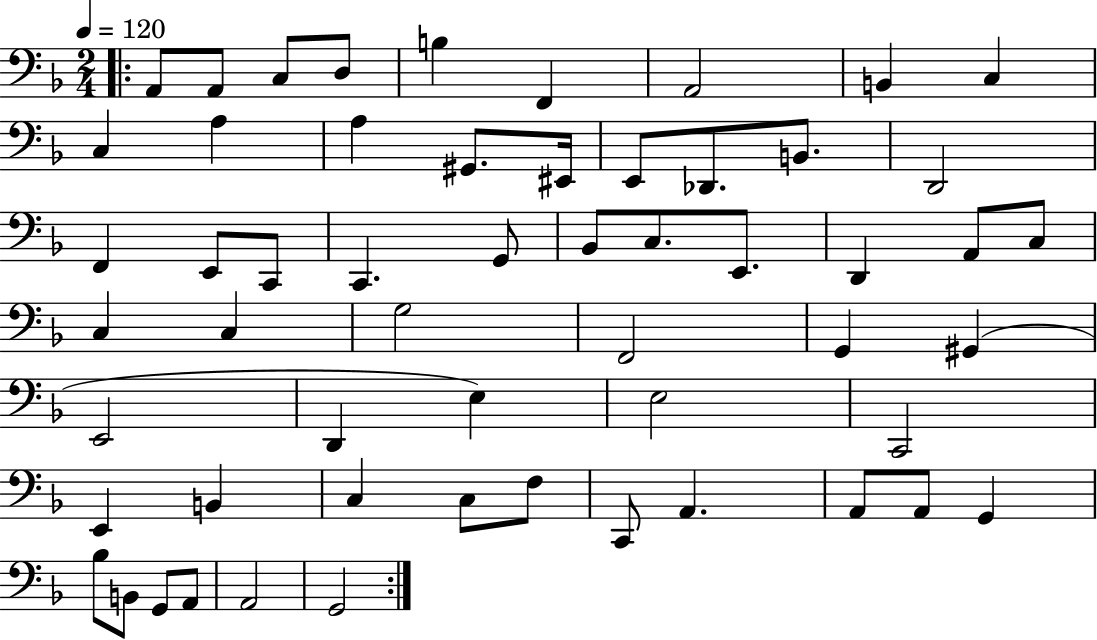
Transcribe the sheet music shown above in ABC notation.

X:1
T:
M:2/4
L:1/8
Q:1/4=120
K:F clef=bass
|: A,, A,, C, D, | =B,2 F,,2 | A,,4 | =B,,2 C,2 |
C,2 A,2 | A,2 ^G,,3/2 ^E,,/2 | E,, _D,,3/2 =B,,3/2 | D,,4 |
F,,2 E,, C,, | C,,3 G,, | B,, C,3/2 E,,3/2 | D,,2 A,, C, |
C,2 C,2 | G,4 | F,,4 | G,,2 (^G,,2 |
E,,4 | D,,2 E,2) | E,4 | C,,4 |
E,,2 =B,,2 | C,2 C, F, | C,, A,,3 | A,, A,, G,,2 |
B, =B,, G,, A,, | A,,4 | G,,4 :|